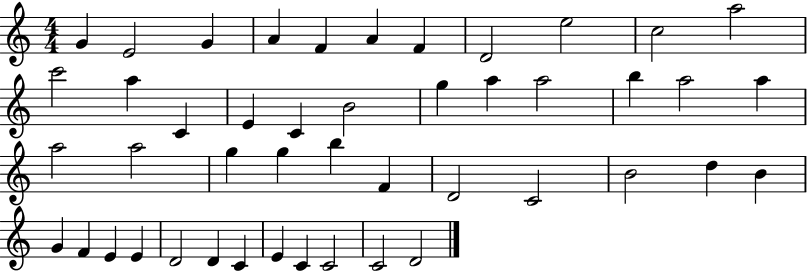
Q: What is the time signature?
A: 4/4